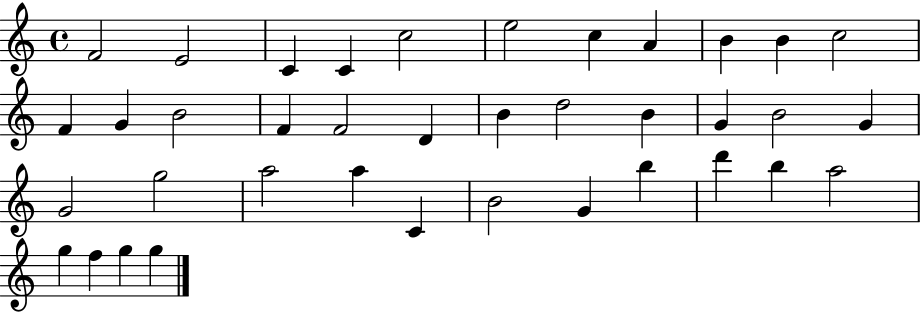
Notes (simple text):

F4/h E4/h C4/q C4/q C5/h E5/h C5/q A4/q B4/q B4/q C5/h F4/q G4/q B4/h F4/q F4/h D4/q B4/q D5/h B4/q G4/q B4/h G4/q G4/h G5/h A5/h A5/q C4/q B4/h G4/q B5/q D6/q B5/q A5/h G5/q F5/q G5/q G5/q